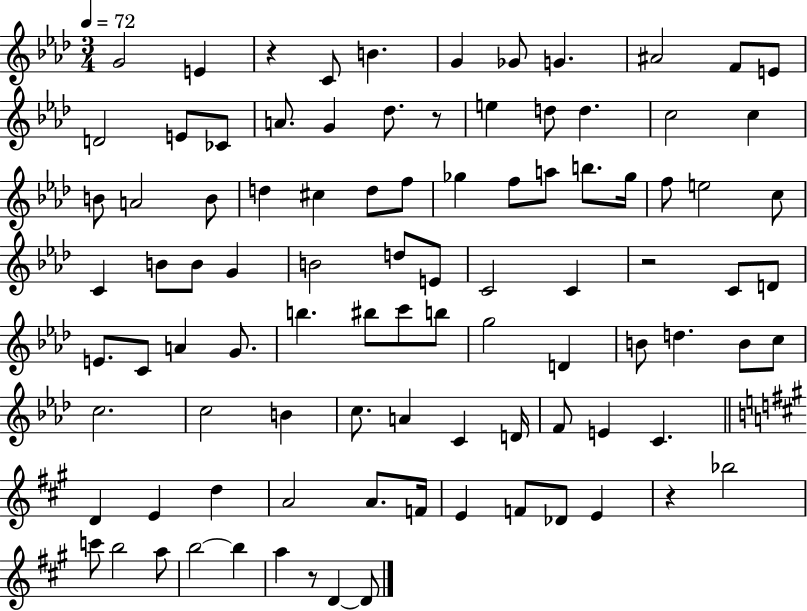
G4/h E4/q R/q C4/e B4/q. G4/q Gb4/e G4/q. A#4/h F4/e E4/e D4/h E4/e Cb4/e A4/e. G4/q Db5/e. R/e E5/q D5/e D5/q. C5/h C5/q B4/e A4/h B4/e D5/q C#5/q D5/e F5/e Gb5/q F5/e A5/e B5/e. Gb5/s F5/e E5/h C5/e C4/q B4/e B4/e G4/q B4/h D5/e E4/e C4/h C4/q R/h C4/e D4/e E4/e. C4/e A4/q G4/e. B5/q. B#5/e C6/e B5/e G5/h D4/q B4/e D5/q. B4/e C5/e C5/h. C5/h B4/q C5/e. A4/q C4/q D4/s F4/e E4/q C4/q. D4/q E4/q D5/q A4/h A4/e. F4/s E4/q F4/e Db4/e E4/q R/q Bb5/h C6/e B5/h A5/e B5/h B5/q A5/q R/e D4/q D4/e